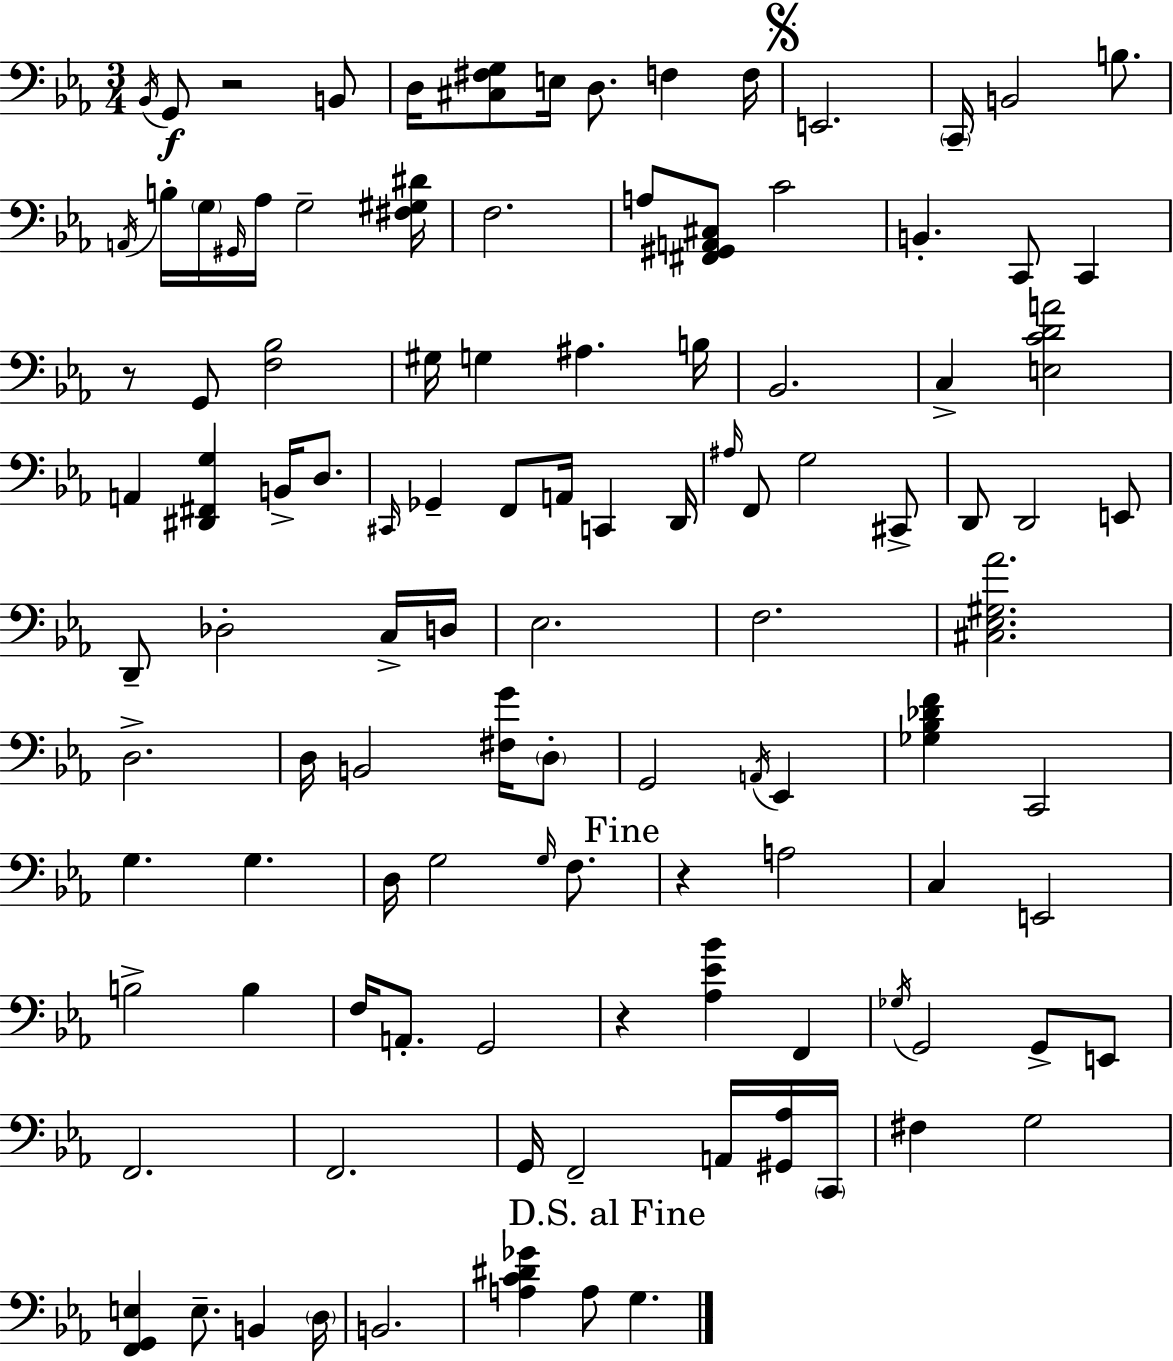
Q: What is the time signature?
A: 3/4